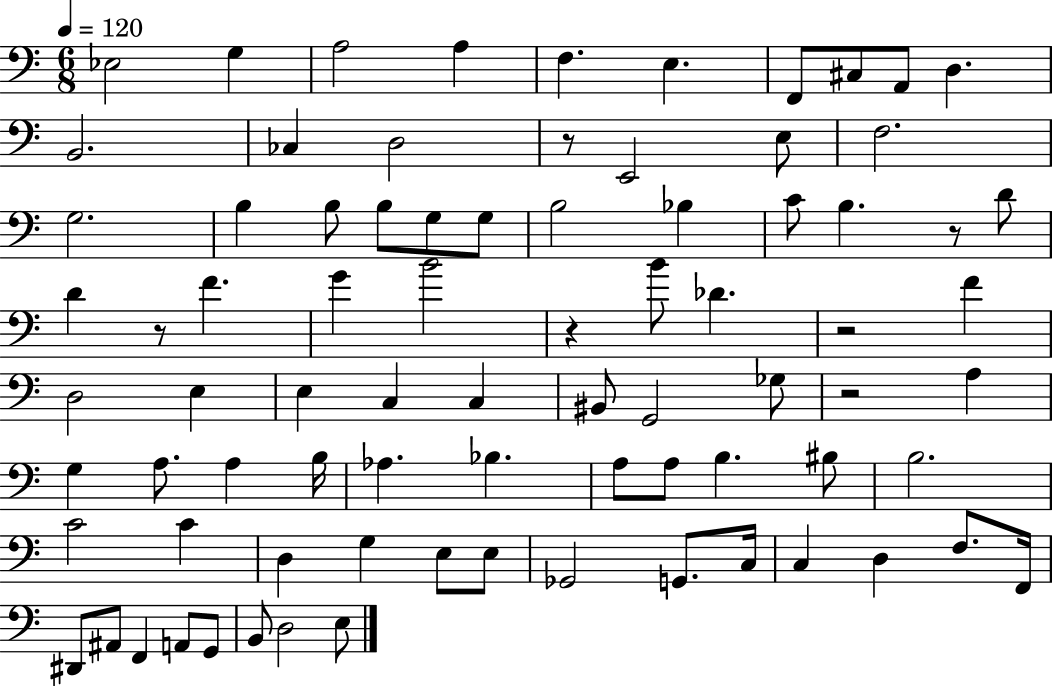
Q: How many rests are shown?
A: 6